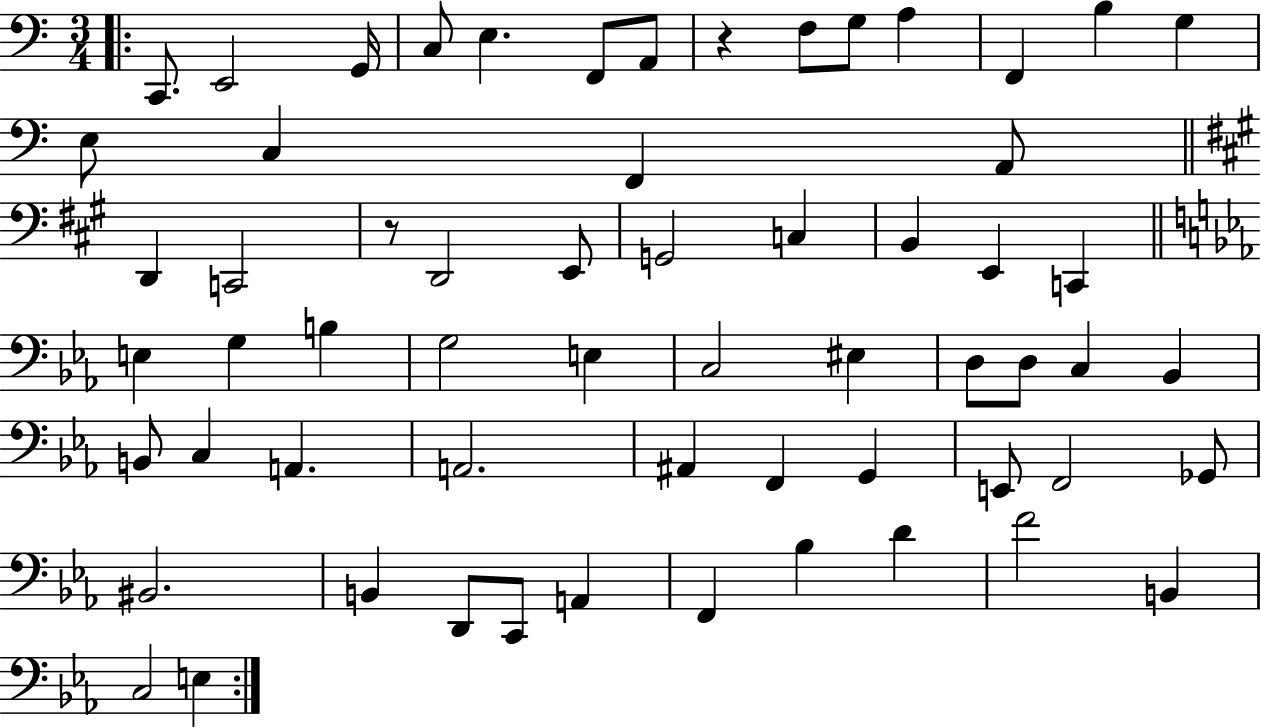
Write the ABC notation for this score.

X:1
T:
M:3/4
L:1/8
K:C clef=bass
|: C,,3/2 E,,4 G,,/2 | C, E,3 F,, A,, | z2 F, G, A,2 | F,,2 B,2 G,2 |
E, C,2 F,,2 A,, ||
K:A clef=bass
D,,2 =C,,4 | z D,,4 E,, | =G,,4 =C,2 | B,,2 E,,2 =C,,2 ||
K:Cm clef=bass
=E,2 G,2 =B,2 | G,4 =E,2 | C,4 ^E,2 | D, D, C,2 B,,2 |
=B,, C,2 =A,,3 | =A,,6 | ^A,,2 F,,2 G,,2 | =E,, F,,4 _G,, |
^B,,6 | =B,,2 D,, C,, =A,,2 | F,,2 B,2 D2 | F4 =B,,2 |
C,4 =E,2 :|